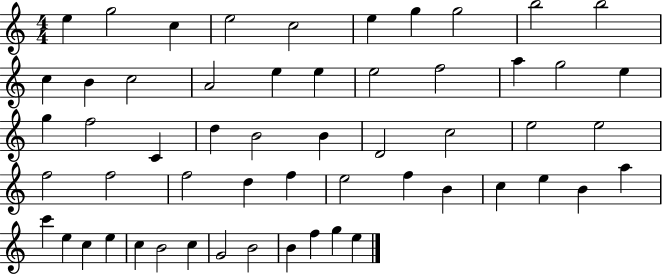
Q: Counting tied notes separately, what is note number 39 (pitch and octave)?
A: B4